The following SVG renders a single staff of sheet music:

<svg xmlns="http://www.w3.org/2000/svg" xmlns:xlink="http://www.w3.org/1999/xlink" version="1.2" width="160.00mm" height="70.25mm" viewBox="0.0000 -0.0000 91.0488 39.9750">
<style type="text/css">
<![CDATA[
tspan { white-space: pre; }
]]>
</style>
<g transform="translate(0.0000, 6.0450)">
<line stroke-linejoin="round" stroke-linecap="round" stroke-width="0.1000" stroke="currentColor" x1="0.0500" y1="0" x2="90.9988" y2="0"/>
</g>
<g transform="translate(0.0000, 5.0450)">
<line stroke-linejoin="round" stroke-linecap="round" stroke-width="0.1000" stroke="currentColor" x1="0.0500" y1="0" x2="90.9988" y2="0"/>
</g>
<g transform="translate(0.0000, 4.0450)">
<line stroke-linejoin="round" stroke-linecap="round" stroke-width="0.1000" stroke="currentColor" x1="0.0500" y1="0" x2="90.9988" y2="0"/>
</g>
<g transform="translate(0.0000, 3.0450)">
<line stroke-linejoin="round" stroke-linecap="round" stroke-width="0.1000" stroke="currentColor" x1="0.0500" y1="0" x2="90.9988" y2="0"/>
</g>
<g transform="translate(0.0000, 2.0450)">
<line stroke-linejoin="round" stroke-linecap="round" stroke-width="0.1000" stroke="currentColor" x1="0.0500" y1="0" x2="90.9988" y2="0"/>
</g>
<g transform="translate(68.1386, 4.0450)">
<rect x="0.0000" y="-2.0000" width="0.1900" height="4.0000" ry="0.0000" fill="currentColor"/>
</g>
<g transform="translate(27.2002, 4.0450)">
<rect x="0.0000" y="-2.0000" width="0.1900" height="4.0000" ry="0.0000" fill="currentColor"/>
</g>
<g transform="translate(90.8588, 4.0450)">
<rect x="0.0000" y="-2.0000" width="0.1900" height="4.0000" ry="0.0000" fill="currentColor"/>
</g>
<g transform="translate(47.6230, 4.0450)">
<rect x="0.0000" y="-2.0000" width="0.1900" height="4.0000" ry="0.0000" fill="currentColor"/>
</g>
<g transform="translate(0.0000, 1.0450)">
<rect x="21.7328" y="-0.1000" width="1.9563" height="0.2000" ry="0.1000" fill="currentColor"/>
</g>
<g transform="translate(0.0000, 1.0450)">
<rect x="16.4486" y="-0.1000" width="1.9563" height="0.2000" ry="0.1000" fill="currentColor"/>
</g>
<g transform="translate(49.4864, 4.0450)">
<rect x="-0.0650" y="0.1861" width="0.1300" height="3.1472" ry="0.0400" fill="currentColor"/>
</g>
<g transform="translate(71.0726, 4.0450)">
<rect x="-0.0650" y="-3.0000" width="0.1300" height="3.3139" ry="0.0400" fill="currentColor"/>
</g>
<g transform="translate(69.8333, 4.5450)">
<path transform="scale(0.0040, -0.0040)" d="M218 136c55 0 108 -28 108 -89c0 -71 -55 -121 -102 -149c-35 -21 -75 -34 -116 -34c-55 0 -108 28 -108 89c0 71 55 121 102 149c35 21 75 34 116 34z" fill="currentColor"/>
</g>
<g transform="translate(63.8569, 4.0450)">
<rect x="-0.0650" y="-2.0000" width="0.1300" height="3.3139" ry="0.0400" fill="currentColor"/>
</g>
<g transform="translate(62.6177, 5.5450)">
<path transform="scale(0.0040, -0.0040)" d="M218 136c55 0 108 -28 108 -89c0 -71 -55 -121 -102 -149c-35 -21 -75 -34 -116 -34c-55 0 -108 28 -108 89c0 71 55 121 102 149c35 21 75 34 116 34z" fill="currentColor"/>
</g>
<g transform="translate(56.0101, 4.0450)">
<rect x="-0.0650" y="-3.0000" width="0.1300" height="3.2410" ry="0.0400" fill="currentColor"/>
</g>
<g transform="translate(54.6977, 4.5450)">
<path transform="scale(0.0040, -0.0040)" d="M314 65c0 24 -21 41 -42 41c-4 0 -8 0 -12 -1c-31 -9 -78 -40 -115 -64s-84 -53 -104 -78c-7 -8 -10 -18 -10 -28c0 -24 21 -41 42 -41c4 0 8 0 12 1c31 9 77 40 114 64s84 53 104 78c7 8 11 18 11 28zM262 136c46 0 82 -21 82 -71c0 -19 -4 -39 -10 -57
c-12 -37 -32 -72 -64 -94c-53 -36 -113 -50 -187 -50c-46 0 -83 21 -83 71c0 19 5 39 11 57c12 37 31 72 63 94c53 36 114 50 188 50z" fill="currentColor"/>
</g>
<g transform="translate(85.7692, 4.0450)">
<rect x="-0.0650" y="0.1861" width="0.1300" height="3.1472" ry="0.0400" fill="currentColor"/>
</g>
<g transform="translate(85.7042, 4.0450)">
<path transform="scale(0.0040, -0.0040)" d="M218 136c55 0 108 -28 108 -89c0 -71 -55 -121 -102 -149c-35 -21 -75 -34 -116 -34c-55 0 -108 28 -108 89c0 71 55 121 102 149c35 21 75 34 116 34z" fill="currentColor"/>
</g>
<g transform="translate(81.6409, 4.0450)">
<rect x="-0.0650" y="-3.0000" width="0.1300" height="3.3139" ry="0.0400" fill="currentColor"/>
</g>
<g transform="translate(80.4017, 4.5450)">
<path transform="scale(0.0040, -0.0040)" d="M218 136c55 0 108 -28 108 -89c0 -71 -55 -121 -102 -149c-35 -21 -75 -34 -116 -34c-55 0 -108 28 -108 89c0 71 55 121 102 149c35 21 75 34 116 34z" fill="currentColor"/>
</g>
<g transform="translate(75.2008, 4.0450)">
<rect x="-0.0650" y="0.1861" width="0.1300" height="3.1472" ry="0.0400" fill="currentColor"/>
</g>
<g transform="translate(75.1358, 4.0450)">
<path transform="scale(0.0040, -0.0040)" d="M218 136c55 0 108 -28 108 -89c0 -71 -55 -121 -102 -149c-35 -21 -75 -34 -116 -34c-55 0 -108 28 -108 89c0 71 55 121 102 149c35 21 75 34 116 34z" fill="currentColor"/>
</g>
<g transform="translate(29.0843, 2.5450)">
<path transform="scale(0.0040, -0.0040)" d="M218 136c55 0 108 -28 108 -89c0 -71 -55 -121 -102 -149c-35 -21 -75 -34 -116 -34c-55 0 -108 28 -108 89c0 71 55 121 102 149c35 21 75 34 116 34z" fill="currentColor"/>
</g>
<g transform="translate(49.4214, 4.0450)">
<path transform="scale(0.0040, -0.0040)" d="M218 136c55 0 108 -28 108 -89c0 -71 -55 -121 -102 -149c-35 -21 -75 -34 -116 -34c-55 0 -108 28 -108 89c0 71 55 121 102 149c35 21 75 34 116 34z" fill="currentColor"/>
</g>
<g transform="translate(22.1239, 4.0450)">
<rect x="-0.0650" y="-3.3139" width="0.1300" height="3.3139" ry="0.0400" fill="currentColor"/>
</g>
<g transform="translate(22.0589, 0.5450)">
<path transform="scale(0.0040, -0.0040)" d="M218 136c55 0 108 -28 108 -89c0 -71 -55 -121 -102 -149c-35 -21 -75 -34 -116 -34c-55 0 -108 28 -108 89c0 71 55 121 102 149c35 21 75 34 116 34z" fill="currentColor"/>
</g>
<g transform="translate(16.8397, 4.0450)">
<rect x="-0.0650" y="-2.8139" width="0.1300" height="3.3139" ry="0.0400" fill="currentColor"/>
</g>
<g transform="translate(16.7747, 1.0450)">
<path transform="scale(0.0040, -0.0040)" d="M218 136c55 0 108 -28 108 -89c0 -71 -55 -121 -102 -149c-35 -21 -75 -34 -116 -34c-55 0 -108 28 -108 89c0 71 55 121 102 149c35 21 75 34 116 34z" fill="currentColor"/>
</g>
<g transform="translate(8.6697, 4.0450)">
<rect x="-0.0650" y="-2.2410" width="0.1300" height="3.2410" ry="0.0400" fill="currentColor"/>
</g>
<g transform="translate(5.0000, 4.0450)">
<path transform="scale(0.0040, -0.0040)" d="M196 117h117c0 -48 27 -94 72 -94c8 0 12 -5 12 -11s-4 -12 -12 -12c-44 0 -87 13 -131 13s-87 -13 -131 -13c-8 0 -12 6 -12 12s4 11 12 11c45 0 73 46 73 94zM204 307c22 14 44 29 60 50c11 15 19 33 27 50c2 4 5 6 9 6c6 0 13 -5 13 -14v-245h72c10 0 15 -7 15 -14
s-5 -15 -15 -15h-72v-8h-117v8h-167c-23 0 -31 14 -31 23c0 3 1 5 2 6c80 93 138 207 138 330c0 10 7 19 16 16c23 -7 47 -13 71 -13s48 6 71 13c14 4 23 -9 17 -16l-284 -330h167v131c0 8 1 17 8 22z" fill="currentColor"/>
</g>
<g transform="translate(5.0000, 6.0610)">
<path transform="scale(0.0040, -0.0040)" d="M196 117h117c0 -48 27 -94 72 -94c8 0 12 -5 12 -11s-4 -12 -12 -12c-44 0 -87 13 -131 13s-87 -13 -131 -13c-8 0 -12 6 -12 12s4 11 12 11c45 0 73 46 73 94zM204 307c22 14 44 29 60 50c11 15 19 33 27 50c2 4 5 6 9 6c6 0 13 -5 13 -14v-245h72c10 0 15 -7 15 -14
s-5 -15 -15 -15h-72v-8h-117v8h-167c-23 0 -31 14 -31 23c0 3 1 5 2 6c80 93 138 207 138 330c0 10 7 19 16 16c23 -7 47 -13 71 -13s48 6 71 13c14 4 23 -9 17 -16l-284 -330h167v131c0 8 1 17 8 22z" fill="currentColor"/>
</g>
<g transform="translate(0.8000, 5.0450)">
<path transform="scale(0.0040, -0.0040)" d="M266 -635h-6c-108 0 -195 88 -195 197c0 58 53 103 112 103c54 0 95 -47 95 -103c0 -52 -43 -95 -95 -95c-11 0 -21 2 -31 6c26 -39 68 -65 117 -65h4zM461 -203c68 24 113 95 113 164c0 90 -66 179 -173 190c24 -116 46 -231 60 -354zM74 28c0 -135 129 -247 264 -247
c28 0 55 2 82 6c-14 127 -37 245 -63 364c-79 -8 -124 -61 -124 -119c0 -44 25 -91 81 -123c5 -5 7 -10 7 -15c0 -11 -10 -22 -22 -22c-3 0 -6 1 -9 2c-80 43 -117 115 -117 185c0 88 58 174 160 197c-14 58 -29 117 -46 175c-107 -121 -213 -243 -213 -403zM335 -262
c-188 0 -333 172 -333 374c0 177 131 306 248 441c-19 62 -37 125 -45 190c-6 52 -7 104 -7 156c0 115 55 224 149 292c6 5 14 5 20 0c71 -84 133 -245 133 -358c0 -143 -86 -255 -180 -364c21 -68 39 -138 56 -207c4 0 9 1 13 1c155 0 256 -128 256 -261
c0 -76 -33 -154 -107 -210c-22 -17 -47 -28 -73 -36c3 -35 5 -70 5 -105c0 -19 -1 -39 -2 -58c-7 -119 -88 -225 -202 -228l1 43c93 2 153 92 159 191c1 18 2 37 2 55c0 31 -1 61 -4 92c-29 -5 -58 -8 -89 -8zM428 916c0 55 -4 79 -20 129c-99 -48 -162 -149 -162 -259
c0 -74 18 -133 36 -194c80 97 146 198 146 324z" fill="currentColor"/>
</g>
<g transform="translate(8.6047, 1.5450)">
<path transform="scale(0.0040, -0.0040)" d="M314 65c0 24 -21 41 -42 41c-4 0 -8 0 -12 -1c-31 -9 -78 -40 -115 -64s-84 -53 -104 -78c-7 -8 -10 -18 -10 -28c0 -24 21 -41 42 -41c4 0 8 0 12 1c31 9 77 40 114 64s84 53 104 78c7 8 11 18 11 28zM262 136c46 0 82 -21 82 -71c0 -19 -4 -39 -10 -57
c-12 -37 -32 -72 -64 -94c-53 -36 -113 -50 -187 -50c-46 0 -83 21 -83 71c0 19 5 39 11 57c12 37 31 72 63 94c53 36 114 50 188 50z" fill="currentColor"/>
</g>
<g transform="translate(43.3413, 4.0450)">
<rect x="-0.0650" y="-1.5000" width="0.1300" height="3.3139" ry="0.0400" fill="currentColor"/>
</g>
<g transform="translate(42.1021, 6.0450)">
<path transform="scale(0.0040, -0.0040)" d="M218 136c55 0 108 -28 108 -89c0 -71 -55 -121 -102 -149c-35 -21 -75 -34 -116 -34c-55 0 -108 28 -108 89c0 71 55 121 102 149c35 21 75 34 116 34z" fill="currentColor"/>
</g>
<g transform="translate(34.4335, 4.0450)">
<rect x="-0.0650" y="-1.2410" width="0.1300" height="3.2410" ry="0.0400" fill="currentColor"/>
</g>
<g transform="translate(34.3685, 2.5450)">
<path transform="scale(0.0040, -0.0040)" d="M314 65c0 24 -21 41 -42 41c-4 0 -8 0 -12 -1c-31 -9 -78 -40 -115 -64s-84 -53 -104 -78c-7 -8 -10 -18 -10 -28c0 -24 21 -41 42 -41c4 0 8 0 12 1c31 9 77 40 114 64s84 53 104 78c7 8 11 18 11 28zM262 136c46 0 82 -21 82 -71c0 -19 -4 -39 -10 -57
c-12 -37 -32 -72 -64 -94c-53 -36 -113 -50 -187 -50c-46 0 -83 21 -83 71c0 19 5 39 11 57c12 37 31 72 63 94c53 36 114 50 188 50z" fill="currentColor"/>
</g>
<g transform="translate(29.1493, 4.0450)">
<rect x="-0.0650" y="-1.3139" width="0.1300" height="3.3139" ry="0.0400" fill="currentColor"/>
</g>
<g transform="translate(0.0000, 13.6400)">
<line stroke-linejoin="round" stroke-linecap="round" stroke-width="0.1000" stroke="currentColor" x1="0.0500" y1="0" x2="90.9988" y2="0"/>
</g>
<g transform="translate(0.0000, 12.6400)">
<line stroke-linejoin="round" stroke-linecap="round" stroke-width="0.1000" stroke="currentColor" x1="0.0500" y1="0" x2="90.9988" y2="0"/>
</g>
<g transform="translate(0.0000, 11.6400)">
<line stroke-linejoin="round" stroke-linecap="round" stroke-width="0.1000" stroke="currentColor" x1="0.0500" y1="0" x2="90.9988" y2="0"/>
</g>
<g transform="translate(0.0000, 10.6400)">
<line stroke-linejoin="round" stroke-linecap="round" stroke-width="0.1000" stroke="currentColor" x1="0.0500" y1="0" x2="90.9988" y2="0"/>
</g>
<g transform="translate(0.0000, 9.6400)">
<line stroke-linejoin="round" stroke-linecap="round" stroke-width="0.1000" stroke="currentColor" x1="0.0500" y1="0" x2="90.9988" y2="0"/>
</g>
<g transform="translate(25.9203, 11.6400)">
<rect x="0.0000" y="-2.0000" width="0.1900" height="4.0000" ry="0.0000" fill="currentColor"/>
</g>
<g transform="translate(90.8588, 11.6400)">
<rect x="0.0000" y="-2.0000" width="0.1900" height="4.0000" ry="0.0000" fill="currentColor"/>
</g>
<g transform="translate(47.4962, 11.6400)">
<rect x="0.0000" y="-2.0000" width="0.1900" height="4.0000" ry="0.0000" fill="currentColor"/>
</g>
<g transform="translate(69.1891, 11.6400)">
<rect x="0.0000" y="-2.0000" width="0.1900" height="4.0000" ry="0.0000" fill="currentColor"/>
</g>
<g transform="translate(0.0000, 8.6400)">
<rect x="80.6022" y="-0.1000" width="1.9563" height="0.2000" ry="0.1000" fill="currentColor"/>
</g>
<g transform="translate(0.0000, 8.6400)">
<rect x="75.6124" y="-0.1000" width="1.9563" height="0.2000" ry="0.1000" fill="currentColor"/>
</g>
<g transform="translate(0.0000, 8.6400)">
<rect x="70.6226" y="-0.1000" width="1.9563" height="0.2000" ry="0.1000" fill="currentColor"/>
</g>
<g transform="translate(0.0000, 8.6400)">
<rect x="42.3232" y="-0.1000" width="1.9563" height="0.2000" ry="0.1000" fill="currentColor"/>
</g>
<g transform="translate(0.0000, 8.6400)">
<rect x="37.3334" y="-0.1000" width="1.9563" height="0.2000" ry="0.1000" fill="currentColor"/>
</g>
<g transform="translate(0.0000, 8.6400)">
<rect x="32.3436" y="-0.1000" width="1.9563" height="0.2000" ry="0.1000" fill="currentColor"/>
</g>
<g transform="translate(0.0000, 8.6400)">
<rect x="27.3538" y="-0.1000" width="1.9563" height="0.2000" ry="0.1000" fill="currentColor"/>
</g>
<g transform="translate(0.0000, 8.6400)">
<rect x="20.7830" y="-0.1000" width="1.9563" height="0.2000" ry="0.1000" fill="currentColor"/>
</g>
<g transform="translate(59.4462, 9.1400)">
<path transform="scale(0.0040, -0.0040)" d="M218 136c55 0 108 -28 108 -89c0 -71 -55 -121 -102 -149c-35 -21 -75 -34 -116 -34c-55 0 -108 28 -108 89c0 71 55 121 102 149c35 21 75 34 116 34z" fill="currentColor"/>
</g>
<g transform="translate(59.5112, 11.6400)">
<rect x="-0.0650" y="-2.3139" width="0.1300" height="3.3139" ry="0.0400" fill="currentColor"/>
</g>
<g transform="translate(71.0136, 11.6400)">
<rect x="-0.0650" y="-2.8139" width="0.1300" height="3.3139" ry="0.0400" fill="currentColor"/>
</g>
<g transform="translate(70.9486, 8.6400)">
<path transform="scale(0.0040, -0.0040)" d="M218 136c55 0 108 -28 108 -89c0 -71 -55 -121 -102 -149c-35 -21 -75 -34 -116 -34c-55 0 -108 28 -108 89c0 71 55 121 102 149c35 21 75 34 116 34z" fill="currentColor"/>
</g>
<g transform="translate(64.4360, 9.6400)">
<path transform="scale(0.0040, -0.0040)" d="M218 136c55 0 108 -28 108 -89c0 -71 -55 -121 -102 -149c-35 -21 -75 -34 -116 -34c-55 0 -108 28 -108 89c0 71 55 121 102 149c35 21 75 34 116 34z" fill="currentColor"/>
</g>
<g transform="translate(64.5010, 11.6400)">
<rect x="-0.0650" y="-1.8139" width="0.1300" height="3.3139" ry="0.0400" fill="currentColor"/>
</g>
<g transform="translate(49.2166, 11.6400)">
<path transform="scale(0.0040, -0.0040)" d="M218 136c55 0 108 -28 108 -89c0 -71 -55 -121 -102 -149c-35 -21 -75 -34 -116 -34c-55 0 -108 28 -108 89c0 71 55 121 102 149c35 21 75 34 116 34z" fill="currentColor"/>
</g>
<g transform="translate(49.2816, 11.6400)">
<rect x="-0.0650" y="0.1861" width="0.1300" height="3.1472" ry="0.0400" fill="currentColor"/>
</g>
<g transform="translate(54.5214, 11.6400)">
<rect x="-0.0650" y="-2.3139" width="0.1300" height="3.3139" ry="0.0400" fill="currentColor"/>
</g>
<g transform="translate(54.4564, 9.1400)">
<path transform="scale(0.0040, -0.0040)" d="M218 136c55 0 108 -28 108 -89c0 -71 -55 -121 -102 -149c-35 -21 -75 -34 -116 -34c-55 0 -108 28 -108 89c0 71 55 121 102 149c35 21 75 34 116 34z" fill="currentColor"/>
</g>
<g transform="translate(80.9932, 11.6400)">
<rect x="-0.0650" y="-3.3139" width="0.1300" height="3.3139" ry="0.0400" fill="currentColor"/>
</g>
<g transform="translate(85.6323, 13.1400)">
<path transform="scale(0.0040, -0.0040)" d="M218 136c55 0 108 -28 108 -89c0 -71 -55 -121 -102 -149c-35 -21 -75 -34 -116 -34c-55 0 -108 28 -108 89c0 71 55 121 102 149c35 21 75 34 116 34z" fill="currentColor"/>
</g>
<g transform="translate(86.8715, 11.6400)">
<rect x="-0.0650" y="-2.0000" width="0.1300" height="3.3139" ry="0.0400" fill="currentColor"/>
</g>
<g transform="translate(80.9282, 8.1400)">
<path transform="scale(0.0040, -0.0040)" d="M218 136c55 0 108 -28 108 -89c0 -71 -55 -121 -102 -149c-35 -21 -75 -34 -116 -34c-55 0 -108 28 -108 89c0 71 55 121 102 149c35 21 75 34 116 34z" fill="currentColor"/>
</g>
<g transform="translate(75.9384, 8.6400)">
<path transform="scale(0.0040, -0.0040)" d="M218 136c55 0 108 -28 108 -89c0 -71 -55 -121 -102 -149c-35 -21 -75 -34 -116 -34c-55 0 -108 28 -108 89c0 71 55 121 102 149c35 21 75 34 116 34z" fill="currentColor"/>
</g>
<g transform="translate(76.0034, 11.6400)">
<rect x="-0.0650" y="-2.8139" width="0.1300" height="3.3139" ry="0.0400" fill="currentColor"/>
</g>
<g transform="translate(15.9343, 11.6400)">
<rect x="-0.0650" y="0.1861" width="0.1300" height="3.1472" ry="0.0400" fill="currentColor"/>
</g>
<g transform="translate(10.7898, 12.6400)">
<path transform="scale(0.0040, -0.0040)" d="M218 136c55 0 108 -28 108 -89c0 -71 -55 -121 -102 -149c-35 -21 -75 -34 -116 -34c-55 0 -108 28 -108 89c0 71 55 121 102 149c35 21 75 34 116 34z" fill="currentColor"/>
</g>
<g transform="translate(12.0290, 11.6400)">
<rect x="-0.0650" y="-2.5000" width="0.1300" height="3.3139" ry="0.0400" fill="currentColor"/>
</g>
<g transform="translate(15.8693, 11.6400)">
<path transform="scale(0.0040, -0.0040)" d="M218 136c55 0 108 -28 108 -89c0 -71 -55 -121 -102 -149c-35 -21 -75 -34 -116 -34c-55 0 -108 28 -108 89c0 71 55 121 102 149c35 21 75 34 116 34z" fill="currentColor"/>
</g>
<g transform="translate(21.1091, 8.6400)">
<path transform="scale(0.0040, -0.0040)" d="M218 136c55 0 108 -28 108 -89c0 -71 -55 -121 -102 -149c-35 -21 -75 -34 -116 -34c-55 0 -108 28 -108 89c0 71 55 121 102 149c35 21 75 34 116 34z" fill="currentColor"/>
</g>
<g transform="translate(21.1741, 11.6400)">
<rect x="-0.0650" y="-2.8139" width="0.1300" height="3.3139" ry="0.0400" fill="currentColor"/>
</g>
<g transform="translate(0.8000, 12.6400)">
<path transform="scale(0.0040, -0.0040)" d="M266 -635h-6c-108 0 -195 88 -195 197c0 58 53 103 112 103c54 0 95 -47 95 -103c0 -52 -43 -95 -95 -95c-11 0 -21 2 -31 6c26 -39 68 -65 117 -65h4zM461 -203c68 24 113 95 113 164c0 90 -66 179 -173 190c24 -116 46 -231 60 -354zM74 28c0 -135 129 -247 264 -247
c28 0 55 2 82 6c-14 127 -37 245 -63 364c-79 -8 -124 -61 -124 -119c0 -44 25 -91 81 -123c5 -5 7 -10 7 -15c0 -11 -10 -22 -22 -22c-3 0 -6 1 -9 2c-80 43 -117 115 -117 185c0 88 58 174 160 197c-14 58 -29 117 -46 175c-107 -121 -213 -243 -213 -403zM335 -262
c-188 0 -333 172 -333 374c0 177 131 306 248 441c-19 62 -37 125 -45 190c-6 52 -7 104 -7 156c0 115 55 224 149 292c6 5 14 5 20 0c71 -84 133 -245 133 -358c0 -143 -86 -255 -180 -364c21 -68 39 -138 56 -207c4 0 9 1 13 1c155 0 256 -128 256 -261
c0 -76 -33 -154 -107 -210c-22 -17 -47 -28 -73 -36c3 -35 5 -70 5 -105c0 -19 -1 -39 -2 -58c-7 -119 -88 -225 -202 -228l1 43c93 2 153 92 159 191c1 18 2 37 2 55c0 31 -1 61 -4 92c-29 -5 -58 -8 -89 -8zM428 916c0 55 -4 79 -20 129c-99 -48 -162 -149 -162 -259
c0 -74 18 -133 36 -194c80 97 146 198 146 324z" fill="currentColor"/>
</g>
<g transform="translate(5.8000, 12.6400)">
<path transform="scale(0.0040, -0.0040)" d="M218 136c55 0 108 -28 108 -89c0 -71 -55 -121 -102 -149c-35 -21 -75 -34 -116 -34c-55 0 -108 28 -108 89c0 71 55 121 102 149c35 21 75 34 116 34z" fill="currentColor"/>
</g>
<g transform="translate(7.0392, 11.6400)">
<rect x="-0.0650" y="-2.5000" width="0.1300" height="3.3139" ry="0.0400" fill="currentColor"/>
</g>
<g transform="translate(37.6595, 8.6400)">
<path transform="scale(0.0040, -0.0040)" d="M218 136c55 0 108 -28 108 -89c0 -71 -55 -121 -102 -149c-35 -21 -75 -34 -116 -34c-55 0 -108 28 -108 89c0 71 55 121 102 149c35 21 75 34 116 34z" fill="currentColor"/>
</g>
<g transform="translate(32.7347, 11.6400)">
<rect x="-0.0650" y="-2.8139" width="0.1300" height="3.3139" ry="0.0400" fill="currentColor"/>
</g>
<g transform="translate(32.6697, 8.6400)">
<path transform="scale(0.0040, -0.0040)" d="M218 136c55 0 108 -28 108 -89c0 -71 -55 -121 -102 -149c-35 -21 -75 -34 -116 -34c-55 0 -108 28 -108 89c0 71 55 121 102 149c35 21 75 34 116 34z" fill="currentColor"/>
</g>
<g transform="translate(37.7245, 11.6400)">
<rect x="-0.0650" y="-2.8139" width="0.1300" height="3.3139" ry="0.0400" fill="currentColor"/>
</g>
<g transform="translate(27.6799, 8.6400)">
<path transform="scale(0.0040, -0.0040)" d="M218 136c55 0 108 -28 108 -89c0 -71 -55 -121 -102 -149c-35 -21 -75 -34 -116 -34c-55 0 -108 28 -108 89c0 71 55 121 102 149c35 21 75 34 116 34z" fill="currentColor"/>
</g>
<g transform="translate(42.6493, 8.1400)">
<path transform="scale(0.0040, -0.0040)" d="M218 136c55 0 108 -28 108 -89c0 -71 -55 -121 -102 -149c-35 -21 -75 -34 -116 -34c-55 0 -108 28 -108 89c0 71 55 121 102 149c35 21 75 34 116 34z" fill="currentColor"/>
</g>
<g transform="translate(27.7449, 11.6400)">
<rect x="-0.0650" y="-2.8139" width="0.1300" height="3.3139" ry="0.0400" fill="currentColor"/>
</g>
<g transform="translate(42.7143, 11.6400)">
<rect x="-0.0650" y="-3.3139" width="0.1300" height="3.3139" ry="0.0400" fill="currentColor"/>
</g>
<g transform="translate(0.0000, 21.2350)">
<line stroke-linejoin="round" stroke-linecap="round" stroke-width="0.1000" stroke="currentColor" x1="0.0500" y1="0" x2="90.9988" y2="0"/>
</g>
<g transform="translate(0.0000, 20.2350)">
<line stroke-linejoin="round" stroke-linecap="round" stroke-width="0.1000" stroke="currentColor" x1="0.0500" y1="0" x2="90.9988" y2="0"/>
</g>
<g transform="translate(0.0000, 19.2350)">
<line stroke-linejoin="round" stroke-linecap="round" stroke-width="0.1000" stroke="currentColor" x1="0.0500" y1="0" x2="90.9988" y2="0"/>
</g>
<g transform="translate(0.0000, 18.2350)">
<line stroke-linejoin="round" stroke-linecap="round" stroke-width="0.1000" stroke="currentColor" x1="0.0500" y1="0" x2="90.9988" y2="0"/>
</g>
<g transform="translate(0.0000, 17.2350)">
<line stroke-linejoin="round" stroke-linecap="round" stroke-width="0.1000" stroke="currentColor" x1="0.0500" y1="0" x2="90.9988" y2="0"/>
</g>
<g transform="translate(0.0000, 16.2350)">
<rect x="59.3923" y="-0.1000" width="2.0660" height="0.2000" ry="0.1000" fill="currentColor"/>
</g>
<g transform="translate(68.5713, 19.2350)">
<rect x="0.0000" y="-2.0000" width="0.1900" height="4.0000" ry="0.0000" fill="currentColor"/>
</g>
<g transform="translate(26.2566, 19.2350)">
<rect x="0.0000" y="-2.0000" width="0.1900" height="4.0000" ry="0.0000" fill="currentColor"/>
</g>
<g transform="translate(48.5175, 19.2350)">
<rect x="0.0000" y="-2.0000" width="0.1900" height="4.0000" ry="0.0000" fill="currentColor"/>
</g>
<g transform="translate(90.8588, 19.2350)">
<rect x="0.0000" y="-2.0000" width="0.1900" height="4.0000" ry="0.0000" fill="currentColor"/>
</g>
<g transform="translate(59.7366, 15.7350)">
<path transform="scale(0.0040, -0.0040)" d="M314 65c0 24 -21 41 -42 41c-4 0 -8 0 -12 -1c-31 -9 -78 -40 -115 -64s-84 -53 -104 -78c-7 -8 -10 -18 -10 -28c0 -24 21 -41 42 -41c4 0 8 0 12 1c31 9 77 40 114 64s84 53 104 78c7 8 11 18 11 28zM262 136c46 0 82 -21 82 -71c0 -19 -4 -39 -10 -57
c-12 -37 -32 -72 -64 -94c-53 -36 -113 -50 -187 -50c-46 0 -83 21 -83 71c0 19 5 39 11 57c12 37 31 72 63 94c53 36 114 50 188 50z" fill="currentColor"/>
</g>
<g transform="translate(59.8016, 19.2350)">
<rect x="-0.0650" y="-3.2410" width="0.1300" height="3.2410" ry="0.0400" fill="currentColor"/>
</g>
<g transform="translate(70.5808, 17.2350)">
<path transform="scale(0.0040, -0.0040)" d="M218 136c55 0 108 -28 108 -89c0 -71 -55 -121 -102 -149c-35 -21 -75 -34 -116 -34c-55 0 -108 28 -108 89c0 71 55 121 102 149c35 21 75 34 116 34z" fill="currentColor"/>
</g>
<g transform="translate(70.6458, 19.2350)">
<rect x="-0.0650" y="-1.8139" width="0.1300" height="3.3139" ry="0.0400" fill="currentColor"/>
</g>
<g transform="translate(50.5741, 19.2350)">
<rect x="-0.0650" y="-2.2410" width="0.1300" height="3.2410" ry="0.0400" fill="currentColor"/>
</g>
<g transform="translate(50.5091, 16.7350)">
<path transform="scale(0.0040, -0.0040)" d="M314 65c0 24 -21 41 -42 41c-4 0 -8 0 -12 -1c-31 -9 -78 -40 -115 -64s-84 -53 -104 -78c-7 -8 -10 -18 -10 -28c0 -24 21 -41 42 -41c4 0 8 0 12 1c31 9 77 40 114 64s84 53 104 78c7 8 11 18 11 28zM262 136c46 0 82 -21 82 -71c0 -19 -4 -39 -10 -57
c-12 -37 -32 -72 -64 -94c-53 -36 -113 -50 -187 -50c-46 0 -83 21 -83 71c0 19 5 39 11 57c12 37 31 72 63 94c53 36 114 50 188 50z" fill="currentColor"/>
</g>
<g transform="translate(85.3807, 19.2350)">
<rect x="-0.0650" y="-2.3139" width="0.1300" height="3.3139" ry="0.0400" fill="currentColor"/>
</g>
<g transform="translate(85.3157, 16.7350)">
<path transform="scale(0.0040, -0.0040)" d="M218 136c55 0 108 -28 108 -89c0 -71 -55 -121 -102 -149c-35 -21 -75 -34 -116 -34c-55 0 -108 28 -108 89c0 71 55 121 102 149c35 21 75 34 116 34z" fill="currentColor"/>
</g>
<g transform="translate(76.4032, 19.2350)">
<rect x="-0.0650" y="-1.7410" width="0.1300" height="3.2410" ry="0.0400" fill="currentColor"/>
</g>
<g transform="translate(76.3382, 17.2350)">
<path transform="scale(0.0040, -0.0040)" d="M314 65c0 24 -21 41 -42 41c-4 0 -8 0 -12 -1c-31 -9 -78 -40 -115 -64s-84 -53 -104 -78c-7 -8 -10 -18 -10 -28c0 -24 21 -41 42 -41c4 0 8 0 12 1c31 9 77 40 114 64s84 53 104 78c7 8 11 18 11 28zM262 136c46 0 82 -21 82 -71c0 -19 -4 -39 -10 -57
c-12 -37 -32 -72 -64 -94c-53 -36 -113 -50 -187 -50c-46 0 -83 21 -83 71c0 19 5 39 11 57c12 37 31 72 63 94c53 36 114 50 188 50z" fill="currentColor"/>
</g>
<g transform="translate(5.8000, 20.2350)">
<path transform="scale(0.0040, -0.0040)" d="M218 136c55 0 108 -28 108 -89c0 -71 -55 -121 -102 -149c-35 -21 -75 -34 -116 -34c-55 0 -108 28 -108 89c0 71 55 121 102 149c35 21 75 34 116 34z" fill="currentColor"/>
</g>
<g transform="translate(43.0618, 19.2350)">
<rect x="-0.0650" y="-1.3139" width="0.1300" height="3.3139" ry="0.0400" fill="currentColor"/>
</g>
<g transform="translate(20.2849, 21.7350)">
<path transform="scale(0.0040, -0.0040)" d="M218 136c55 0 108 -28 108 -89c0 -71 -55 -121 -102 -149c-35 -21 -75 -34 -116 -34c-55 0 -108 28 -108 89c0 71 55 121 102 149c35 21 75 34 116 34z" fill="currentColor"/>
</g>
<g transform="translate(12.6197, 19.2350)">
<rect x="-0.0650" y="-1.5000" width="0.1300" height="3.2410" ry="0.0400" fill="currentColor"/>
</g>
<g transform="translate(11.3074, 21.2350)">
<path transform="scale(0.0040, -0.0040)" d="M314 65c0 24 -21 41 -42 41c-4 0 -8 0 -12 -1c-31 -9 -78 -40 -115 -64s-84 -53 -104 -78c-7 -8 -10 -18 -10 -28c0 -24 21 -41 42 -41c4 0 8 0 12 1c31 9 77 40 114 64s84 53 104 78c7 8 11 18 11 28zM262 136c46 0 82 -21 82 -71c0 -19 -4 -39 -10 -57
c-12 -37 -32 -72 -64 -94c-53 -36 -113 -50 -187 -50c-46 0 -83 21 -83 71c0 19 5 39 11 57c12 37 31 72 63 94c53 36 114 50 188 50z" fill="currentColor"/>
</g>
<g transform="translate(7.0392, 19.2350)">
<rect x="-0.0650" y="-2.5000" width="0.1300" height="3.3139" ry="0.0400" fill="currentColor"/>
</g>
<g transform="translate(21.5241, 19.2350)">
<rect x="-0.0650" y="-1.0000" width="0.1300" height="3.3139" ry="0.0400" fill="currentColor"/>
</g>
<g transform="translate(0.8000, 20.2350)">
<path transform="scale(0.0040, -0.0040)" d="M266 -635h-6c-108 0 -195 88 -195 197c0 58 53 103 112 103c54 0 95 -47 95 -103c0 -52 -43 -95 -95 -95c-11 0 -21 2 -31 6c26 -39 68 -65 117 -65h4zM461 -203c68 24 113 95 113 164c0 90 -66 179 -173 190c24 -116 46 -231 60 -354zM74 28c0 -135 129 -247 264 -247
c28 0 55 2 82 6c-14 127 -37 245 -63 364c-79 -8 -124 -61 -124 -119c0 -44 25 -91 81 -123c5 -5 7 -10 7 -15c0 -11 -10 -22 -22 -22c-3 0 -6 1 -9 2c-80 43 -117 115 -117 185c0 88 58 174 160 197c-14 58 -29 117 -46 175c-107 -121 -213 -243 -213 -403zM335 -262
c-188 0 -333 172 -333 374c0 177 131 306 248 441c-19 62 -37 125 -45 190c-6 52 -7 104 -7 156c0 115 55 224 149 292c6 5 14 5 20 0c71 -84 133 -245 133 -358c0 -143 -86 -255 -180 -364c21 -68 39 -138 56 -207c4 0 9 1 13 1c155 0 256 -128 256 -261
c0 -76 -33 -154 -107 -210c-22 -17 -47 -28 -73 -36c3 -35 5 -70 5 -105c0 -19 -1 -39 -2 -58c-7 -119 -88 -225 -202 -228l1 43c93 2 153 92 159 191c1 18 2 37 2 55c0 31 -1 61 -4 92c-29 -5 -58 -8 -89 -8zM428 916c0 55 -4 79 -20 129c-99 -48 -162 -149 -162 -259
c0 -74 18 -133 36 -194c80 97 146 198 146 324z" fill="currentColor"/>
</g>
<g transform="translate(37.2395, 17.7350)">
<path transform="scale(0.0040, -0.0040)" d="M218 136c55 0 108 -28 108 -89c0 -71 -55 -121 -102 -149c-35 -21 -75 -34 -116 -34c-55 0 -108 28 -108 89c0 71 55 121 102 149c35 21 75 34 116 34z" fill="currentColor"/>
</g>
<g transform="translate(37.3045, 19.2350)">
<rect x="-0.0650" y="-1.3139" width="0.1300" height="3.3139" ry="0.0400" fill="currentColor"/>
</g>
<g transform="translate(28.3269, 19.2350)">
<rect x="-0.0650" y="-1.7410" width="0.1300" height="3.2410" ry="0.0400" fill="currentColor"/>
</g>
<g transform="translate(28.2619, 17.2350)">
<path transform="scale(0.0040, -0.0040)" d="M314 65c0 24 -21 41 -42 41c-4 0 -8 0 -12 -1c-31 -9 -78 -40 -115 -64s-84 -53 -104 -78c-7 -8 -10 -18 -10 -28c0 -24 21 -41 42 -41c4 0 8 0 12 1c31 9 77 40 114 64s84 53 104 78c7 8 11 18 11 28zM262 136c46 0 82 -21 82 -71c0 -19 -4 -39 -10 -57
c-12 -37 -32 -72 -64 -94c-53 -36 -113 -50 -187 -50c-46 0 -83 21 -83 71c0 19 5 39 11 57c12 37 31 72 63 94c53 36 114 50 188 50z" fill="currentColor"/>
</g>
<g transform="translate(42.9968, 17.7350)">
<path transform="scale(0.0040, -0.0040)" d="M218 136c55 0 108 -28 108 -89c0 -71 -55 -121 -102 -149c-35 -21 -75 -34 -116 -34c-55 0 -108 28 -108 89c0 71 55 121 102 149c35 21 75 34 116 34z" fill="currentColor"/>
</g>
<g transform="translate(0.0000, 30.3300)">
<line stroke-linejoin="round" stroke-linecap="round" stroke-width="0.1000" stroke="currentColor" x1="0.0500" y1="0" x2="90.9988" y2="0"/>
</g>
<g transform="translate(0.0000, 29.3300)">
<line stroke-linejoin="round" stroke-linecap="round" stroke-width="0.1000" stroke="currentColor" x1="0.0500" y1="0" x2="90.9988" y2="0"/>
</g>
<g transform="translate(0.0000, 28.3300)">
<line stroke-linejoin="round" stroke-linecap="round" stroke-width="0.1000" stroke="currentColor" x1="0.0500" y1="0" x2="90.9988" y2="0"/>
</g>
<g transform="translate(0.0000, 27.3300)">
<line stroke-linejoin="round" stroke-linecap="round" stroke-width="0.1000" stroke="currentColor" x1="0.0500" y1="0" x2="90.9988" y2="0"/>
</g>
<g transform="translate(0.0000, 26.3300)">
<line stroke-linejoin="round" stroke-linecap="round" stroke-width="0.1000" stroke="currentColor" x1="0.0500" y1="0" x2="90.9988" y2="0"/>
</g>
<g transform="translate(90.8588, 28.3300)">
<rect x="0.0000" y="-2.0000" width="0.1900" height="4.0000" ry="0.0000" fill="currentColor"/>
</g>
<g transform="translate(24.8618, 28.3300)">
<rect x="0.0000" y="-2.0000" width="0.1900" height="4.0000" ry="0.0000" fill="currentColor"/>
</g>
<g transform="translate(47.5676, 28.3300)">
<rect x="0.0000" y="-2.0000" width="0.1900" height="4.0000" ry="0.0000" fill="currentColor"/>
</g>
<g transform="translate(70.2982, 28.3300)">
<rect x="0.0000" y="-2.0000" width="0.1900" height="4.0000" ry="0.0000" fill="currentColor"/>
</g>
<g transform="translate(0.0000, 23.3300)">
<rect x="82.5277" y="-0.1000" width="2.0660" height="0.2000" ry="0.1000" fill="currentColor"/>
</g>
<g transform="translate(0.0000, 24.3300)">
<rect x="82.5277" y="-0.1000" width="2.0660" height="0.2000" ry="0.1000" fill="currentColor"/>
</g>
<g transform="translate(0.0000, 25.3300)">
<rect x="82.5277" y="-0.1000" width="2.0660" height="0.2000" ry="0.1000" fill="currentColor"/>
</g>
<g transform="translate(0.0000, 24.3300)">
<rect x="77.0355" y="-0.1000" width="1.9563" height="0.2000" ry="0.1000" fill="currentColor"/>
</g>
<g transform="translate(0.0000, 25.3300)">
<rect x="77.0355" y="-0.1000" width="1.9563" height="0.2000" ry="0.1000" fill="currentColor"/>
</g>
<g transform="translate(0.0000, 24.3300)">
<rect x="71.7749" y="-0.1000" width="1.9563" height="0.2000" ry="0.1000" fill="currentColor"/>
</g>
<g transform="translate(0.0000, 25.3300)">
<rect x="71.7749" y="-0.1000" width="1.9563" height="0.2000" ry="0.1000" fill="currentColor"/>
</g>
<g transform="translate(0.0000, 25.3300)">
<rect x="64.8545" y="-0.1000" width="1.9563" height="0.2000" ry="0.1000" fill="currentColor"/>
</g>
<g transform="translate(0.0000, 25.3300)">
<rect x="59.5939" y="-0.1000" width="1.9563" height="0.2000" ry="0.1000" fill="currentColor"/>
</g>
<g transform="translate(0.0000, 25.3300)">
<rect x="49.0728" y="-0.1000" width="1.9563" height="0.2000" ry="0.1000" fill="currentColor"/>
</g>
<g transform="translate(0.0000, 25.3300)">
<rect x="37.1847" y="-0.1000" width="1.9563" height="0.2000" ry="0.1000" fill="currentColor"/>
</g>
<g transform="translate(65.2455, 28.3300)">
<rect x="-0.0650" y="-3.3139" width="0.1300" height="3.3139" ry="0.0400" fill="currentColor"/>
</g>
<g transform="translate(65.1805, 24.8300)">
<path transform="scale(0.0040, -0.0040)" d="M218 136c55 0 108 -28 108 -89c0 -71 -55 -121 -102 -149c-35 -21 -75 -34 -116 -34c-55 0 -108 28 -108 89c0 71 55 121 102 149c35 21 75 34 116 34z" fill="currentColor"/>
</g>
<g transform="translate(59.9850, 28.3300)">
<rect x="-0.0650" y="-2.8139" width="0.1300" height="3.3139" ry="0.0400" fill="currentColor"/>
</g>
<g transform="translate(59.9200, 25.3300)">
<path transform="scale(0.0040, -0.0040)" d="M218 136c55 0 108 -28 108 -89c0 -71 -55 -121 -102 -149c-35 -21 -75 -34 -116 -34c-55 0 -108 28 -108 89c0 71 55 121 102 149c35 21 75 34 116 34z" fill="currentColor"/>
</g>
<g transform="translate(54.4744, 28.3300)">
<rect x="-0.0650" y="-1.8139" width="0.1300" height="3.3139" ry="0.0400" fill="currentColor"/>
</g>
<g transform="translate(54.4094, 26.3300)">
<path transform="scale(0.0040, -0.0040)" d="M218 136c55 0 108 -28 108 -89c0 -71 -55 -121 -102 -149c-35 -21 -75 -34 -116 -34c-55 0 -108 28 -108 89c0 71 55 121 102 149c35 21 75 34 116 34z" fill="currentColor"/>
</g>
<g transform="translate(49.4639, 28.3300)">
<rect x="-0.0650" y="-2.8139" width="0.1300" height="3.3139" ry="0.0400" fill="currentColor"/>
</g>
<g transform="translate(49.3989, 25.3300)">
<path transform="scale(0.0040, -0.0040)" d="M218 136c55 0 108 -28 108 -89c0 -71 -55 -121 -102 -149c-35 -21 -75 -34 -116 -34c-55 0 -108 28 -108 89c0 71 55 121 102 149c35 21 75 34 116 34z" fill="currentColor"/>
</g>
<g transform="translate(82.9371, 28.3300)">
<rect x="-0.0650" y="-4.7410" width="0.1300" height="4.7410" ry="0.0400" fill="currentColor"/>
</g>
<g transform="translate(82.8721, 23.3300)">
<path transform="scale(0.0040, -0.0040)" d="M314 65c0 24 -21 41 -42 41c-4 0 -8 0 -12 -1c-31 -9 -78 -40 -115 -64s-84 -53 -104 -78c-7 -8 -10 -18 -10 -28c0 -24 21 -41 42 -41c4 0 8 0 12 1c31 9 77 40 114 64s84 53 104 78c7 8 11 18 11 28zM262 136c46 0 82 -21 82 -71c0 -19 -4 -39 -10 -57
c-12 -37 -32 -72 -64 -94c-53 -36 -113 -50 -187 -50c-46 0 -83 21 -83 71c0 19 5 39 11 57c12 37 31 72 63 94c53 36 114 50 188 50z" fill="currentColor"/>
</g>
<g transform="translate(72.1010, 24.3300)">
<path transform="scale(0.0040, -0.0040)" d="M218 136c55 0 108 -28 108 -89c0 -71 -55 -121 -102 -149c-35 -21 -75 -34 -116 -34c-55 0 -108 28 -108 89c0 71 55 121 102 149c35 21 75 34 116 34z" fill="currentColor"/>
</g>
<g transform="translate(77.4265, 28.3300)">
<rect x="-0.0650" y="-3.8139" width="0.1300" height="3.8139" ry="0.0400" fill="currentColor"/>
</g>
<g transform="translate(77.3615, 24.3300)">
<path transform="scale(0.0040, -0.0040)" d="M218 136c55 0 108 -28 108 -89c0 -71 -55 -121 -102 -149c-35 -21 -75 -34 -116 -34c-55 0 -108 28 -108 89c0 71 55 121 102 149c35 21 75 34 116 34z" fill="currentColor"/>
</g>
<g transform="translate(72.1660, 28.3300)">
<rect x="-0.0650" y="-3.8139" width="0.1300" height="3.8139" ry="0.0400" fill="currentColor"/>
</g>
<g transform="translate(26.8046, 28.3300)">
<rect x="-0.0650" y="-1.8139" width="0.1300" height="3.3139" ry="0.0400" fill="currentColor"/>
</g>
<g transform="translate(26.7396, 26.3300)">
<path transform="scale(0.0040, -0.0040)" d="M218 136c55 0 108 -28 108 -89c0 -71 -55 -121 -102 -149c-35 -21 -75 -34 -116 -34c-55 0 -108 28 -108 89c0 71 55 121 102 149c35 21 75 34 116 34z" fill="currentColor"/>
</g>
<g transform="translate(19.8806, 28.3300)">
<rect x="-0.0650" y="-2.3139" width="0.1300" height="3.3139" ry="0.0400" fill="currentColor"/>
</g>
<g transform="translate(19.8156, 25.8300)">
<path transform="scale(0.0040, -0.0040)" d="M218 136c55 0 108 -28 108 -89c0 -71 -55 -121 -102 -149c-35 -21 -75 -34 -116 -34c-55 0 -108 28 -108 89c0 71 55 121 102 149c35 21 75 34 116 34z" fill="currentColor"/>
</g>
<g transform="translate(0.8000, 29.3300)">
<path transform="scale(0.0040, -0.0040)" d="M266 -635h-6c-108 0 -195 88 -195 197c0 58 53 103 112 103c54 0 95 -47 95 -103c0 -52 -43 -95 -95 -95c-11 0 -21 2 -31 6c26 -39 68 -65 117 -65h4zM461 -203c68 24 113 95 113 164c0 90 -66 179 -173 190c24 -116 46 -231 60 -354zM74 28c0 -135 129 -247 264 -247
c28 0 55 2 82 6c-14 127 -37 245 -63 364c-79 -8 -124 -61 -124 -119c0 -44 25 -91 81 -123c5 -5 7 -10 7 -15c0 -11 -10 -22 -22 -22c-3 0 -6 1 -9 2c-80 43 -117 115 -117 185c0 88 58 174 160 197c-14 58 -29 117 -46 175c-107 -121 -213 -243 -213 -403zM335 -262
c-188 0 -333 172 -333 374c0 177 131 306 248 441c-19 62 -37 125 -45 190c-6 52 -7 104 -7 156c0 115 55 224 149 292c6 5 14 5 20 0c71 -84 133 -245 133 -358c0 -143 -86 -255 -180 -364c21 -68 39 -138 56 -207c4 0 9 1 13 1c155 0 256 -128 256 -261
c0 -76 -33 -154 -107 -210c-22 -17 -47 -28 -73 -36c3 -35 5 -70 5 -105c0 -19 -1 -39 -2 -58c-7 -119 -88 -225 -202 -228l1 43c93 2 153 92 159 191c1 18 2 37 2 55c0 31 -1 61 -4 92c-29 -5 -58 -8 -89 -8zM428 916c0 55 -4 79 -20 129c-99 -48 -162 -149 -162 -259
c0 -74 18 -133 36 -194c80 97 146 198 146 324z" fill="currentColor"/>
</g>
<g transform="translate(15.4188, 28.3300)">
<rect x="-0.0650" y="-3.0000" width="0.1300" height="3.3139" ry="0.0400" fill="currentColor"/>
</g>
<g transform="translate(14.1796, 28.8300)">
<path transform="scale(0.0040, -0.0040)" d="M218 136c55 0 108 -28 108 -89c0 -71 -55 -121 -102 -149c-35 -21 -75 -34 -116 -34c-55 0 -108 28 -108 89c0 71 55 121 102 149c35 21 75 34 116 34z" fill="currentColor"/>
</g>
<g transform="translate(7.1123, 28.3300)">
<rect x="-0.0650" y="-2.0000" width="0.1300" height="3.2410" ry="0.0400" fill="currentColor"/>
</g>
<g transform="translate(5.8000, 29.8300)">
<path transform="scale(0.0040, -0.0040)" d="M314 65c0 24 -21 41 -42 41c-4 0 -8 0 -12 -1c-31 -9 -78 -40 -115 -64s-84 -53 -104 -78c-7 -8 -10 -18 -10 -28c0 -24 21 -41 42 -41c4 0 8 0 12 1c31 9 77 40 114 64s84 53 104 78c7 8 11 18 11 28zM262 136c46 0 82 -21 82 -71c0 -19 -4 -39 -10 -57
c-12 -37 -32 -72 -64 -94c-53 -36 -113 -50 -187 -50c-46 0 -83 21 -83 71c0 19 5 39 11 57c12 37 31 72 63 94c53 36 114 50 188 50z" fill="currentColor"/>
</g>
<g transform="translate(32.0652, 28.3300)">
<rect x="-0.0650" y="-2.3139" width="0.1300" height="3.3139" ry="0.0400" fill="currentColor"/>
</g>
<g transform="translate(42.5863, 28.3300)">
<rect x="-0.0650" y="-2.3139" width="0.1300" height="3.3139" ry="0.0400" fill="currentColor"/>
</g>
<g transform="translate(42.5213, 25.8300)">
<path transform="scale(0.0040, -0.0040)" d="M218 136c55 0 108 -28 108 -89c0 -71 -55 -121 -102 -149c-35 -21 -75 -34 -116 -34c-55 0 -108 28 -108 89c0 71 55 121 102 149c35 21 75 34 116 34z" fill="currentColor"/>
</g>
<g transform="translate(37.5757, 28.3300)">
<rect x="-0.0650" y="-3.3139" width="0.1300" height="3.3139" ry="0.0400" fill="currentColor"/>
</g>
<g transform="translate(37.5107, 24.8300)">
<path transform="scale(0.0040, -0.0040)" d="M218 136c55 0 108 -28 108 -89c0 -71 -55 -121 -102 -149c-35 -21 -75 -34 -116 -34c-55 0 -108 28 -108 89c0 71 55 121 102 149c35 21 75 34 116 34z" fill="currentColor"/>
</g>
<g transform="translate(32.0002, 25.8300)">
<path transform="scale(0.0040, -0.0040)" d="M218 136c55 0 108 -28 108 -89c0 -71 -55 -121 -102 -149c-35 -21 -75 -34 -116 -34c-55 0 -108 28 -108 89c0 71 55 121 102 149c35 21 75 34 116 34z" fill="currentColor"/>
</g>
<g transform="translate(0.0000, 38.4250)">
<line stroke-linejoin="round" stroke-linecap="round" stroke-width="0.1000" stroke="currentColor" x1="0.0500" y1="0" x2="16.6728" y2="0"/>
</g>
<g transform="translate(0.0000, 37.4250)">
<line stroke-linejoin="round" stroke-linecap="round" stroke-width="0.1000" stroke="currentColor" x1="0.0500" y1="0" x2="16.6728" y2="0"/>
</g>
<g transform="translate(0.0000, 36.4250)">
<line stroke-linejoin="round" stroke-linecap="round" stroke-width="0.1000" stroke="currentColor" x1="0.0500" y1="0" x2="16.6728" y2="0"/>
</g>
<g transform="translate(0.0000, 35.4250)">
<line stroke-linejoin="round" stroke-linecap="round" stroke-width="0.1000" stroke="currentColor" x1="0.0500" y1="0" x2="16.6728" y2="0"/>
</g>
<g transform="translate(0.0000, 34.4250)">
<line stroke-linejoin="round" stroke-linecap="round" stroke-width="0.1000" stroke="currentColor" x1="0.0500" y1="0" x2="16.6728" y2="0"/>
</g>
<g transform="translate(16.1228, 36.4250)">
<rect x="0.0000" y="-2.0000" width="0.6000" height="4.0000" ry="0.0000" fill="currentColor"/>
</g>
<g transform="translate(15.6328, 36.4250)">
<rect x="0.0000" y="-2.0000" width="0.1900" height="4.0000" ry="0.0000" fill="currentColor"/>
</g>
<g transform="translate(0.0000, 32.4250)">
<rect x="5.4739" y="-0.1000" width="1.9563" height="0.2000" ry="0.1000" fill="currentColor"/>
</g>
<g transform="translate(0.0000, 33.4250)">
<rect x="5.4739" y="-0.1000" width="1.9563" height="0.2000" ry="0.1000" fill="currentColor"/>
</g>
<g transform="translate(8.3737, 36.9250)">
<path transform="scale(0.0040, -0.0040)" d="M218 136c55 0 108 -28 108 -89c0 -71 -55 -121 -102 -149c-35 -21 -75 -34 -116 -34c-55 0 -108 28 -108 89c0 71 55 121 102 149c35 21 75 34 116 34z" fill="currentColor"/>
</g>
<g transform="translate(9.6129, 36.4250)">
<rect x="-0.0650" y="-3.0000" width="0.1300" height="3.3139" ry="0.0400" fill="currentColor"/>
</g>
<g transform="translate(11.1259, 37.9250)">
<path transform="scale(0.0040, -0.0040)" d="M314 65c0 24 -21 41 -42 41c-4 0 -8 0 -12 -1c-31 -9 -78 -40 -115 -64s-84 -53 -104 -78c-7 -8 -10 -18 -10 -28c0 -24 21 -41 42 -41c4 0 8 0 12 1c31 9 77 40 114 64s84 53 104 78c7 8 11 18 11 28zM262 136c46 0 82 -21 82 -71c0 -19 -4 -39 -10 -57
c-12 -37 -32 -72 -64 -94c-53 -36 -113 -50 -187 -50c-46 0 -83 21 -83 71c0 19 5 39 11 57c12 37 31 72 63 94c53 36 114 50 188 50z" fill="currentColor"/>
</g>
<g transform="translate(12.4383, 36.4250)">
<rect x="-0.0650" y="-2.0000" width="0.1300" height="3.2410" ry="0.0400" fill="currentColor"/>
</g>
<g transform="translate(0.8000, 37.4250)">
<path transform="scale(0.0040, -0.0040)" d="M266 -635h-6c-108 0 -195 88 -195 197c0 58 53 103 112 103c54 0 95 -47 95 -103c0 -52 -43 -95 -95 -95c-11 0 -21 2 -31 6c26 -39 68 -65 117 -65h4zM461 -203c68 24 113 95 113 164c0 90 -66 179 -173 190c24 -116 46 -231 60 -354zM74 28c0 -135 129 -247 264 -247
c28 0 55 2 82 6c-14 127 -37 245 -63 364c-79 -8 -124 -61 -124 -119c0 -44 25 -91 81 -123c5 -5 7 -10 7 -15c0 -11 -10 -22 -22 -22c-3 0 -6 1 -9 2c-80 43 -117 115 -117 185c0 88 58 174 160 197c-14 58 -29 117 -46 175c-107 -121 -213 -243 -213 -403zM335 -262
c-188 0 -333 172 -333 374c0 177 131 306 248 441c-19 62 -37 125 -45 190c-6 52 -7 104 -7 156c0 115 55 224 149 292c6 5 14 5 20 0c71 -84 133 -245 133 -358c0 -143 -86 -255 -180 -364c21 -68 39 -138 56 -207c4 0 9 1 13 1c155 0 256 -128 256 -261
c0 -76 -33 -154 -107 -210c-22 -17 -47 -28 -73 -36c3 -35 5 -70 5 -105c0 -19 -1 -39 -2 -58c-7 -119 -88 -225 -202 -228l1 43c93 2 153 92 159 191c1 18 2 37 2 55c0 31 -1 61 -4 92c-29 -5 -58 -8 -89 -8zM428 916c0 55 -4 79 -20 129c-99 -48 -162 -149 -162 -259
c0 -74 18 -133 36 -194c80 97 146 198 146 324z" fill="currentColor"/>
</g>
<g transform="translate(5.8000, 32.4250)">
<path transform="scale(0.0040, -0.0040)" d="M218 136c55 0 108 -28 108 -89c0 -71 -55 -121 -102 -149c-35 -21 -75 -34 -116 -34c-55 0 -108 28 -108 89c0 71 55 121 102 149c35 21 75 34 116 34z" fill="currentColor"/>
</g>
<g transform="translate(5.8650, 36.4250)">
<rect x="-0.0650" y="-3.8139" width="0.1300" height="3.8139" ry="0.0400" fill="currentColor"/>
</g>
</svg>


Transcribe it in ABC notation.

X:1
T:
M:4/4
L:1/8
K:C
g4 a2 b2 | e2 e4 E2 | B2 A4 F2 | A2 B2 A2 B2 |
G2 G2 B2 a2 | a2 a2 a2 b2 | B2 g2 g2 f2 | a2 a2 b2 F2 |
G2 E4 D2 | f4 e2 e2 | g4 b4 | f2 f4 g2 |
F4 A2 g2 | f2 g2 b2 g2 | a2 f2 a2 b2 | c'2 c'2 e'4 |
c'2 A2 F4 |]